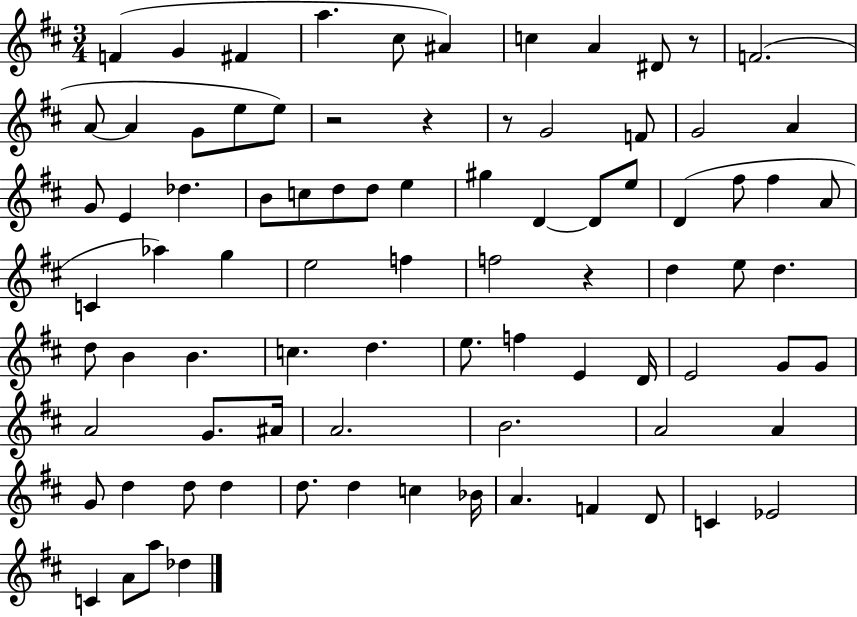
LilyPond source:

{
  \clef treble
  \numericTimeSignature
  \time 3/4
  \key d \major
  f'4( g'4 fis'4 | a''4. cis''8 ais'4) | c''4 a'4 dis'8 r8 | f'2.( | \break a'8~ a'4 g'8 e''8 e''8) | r2 r4 | r8 g'2 f'8 | g'2 a'4 | \break g'8 e'4 des''4. | b'8 c''8 d''8 d''8 e''4 | gis''4 d'4~ d'8 e''8 | d'4( fis''8 fis''4 a'8 | \break c'4 aes''4) g''4 | e''2 f''4 | f''2 r4 | d''4 e''8 d''4. | \break d''8 b'4 b'4. | c''4. d''4. | e''8. f''4 e'4 d'16 | e'2 g'8 g'8 | \break a'2 g'8. ais'16 | a'2. | b'2. | a'2 a'4 | \break g'8 d''4 d''8 d''4 | d''8. d''4 c''4 bes'16 | a'4. f'4 d'8 | c'4 ees'2 | \break c'4 a'8 a''8 des''4 | \bar "|."
}